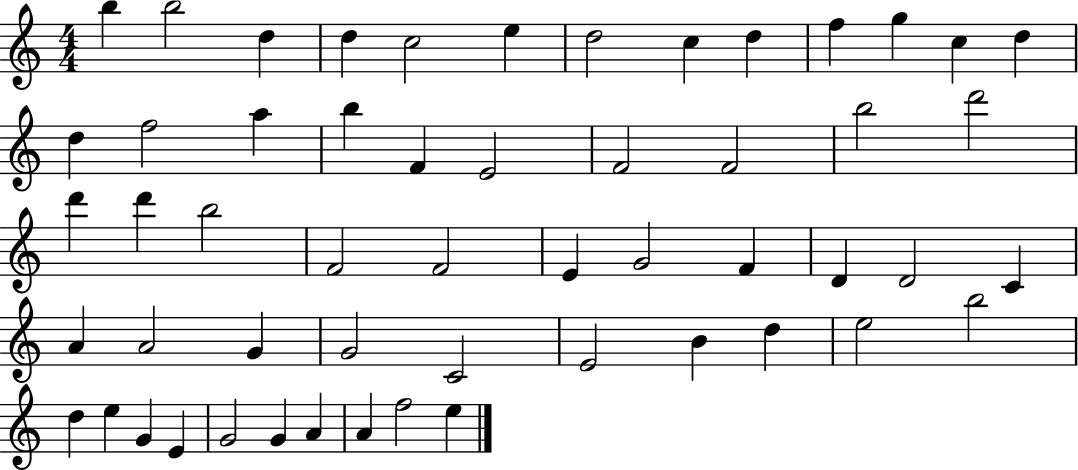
X:1
T:
M:4/4
L:1/8
K:C
b2 b4 d2 | d2 c4 e2 | d4 c2 d2 | f2 g2 c2 d2 |
d2 f4 a2 | b2 F2 E4 | F4 F4 | b4 d'4 |
d'2 d'2 b4 | F4 F4 | E2 G4 F2 | D2 D4 C2 |
A2 A4 G2 | G4 C4 | E4 B2 d2 | e4 b4 |
d2 e2 G2 E2 | G4 G2 A2 | A2 f4 e2 |]